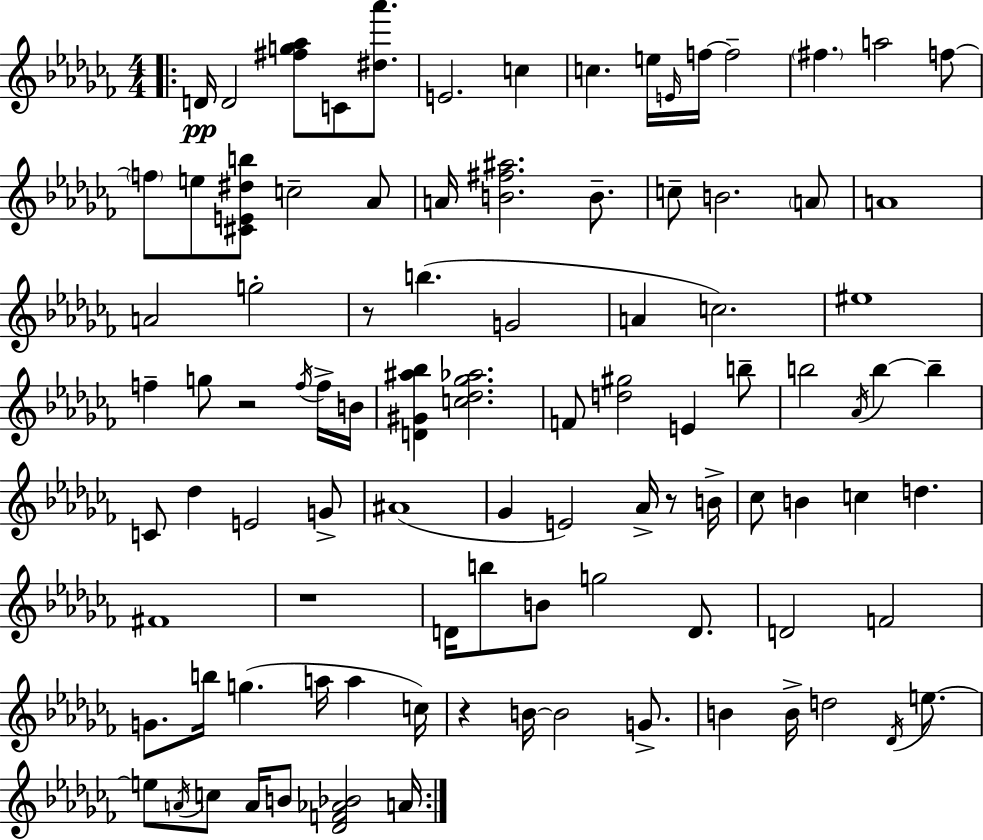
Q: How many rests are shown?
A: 5